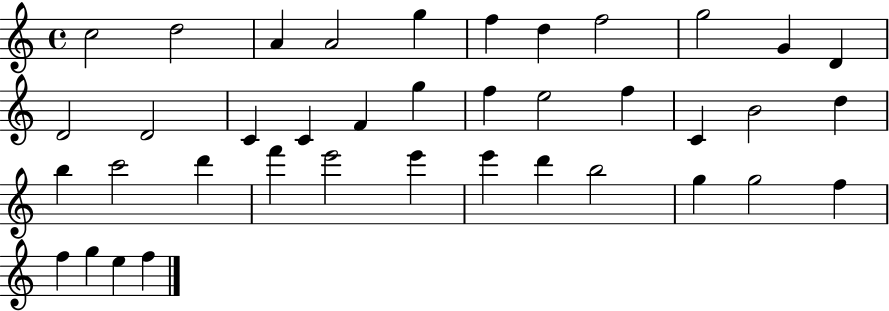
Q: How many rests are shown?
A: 0